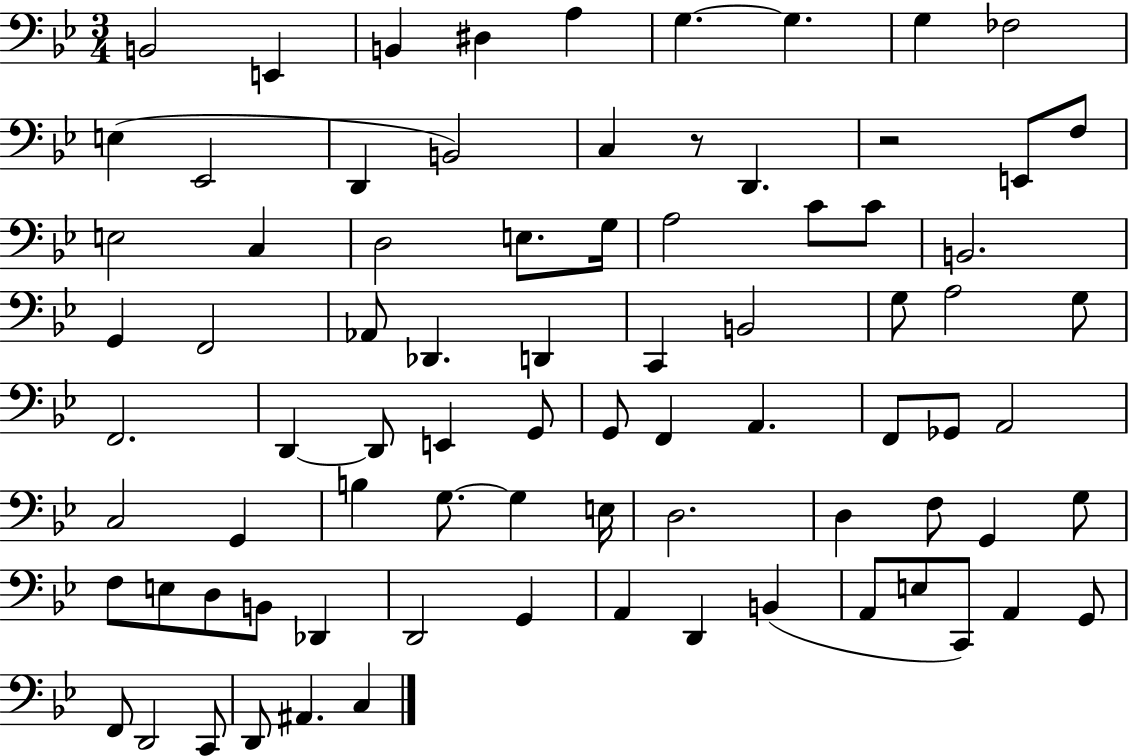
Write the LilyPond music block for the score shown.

{
  \clef bass
  \numericTimeSignature
  \time 3/4
  \key bes \major
  b,2 e,4 | b,4 dis4 a4 | g4.~ g4. | g4 fes2 | \break e4( ees,2 | d,4 b,2) | c4 r8 d,4. | r2 e,8 f8 | \break e2 c4 | d2 e8. g16 | a2 c'8 c'8 | b,2. | \break g,4 f,2 | aes,8 des,4. d,4 | c,4 b,2 | g8 a2 g8 | \break f,2. | d,4~ d,8 e,4 g,8 | g,8 f,4 a,4. | f,8 ges,8 a,2 | \break c2 g,4 | b4 g8.~ g4 e16 | d2. | d4 f8 g,4 g8 | \break f8 e8 d8 b,8 des,4 | d,2 g,4 | a,4 d,4 b,4( | a,8 e8 c,8) a,4 g,8 | \break f,8 d,2 c,8 | d,8 ais,4. c4 | \bar "|."
}